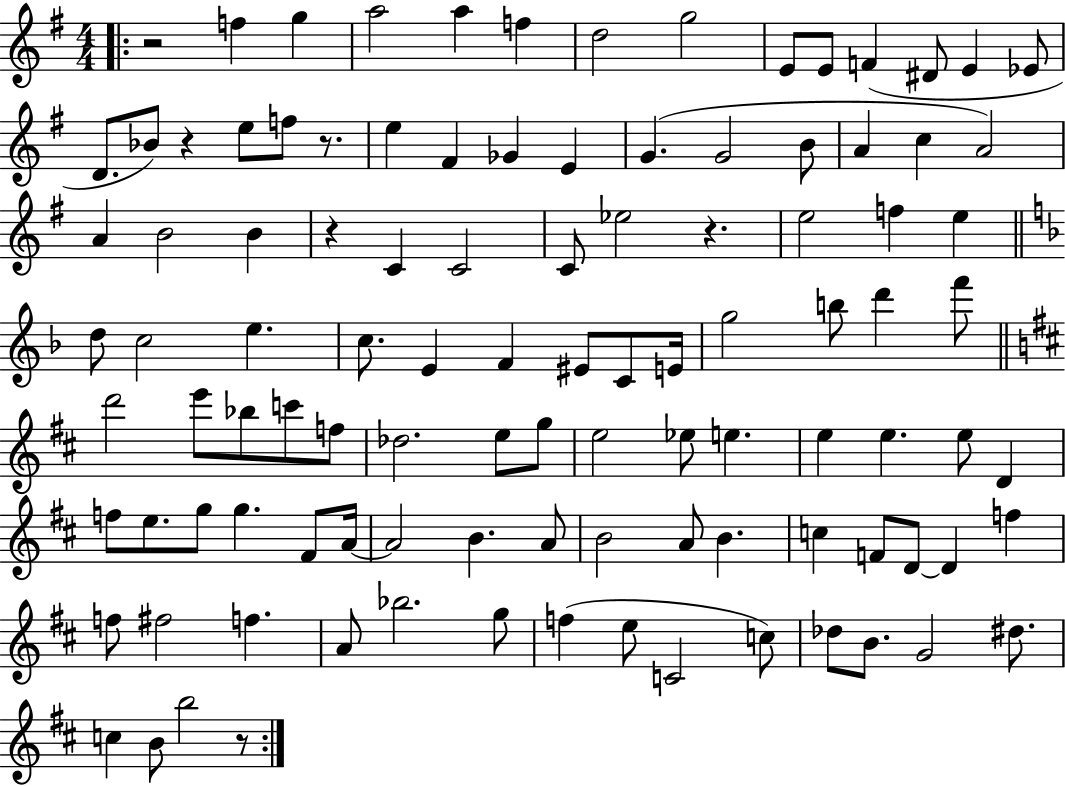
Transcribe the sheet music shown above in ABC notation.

X:1
T:
M:4/4
L:1/8
K:G
|: z4 =f2 g2 | a4 a2 =f2 | d4 g4 | E E (=F2 ^D E2 _E |
D3/2 _B) z2 e =f z3/2 | e2 F2 _G2 E2 | (G3 G4 B | A2 c2 A4) |
A2 B4 B2 | z2 C2 C4 | C _e4 z3 | e4 =f2 e2 ||
K:F
d c4 e3 | c3/2 E2 F2 ^E C =E/2 | g4 =b d'2 f' ||
K:Bm
d'4 e' _b =c' =f | _d6 e g | e4 _e =e3 | e2 e3 e D2 |
=f e3/2 g g3 ^F A/2- | A4 B3 A | B4 A B3 | =c2 =F D- D2 =f2 |
=f ^f4 =f3 | A _b6 g | (=f2 e =C4 =c) | _d B3/2 G4 ^d3/2 |
=c2 B b4 z :|